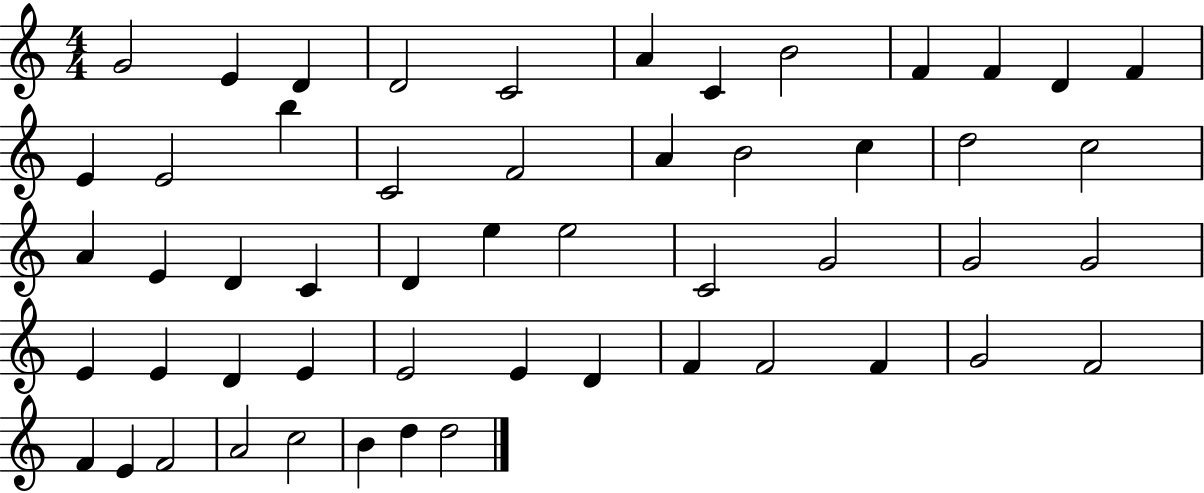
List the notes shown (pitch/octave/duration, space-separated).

G4/h E4/q D4/q D4/h C4/h A4/q C4/q B4/h F4/q F4/q D4/q F4/q E4/q E4/h B5/q C4/h F4/h A4/q B4/h C5/q D5/h C5/h A4/q E4/q D4/q C4/q D4/q E5/q E5/h C4/h G4/h G4/h G4/h E4/q E4/q D4/q E4/q E4/h E4/q D4/q F4/q F4/h F4/q G4/h F4/h F4/q E4/q F4/h A4/h C5/h B4/q D5/q D5/h